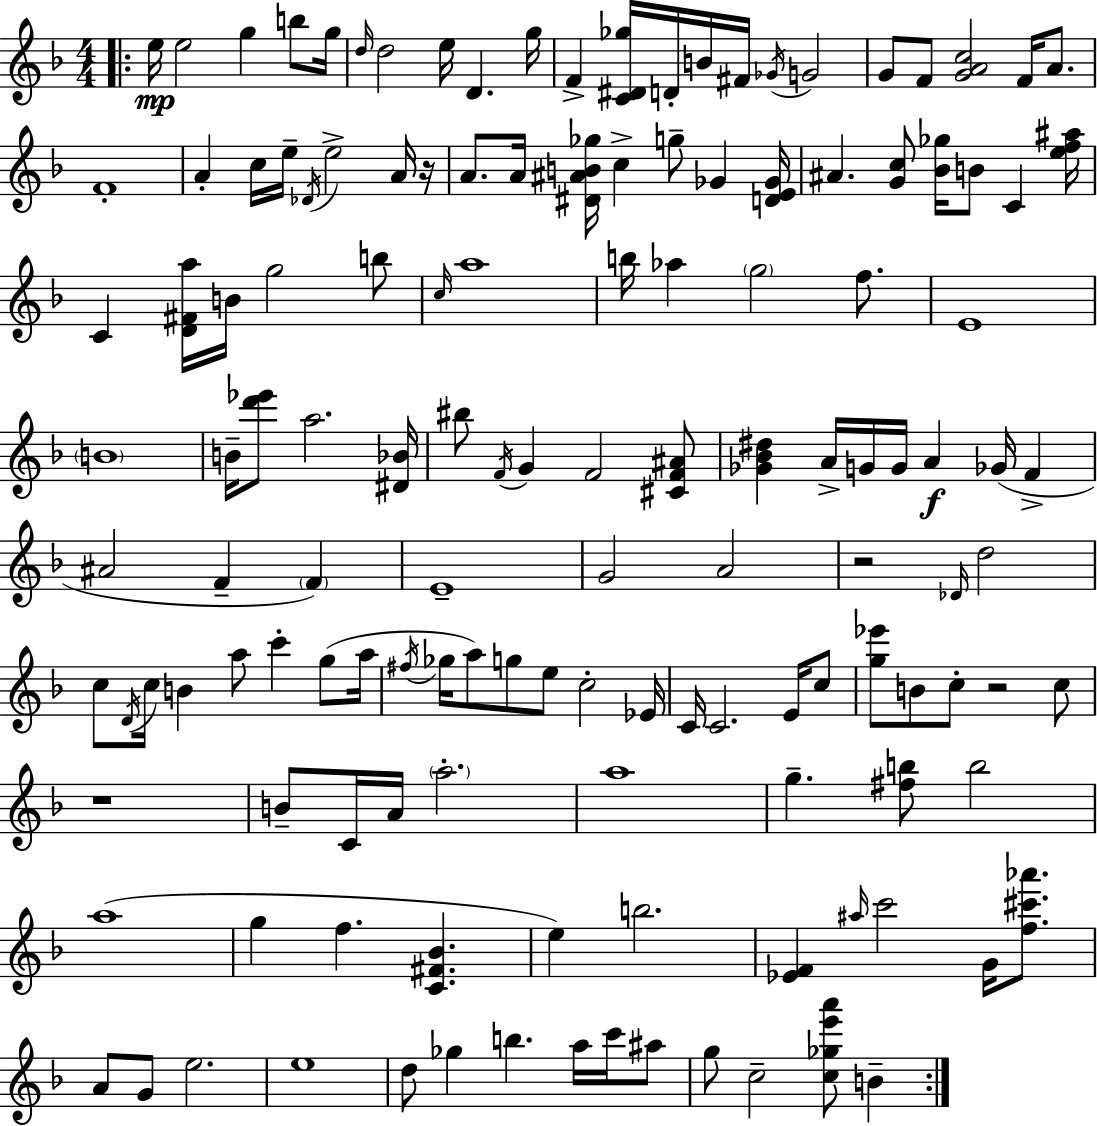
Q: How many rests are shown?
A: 4